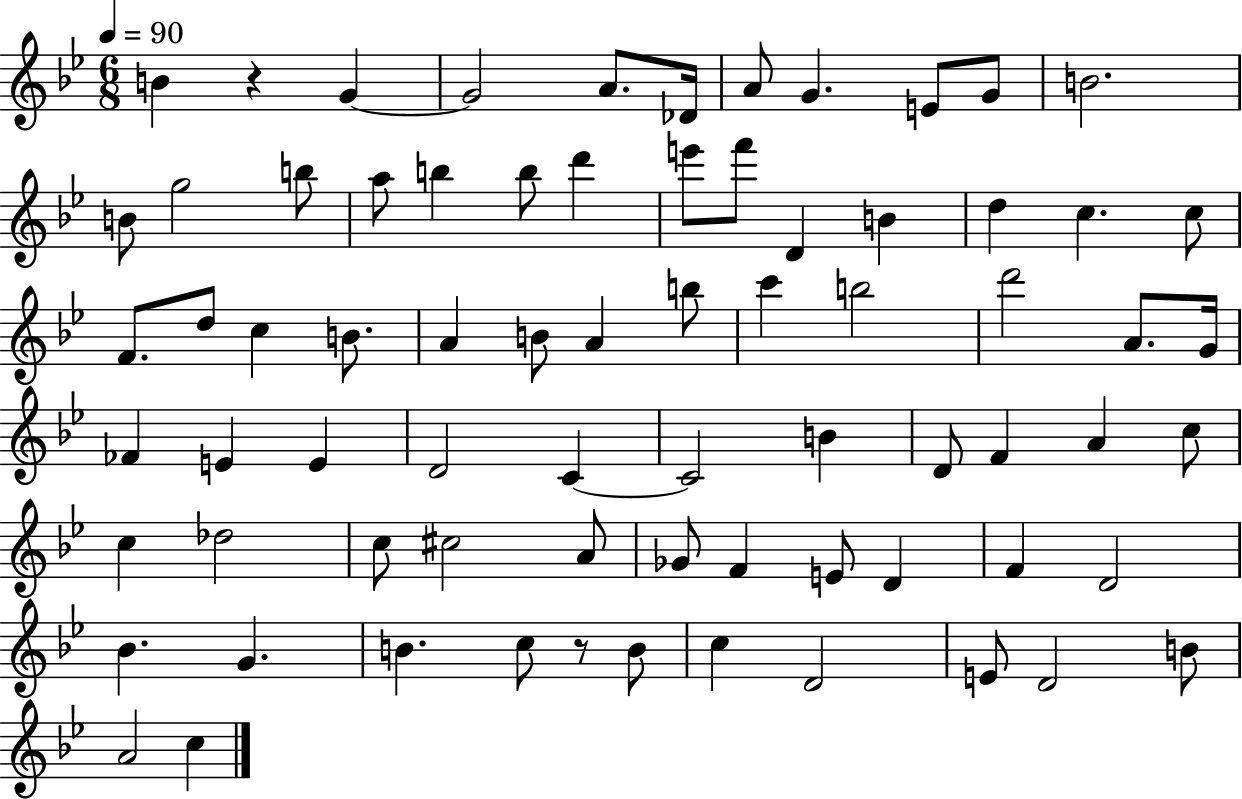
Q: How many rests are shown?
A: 2